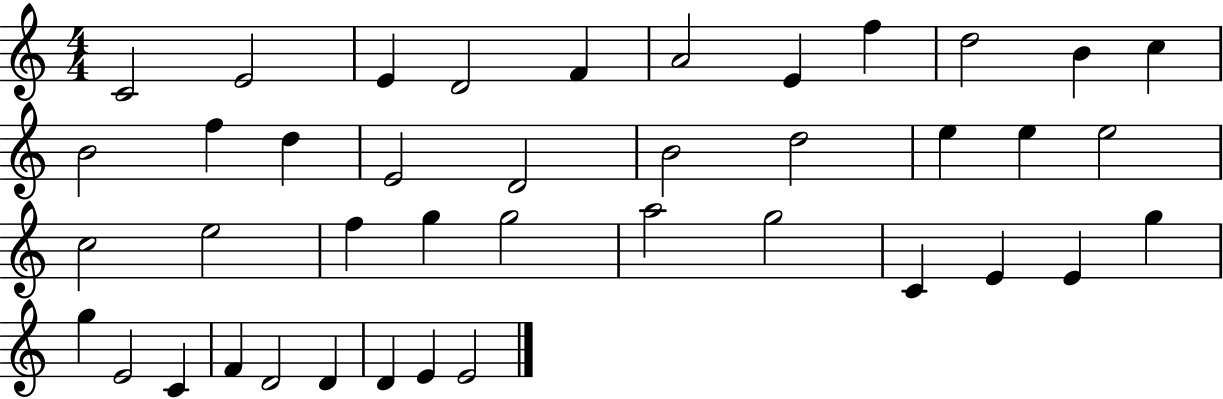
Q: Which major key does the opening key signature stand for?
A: C major